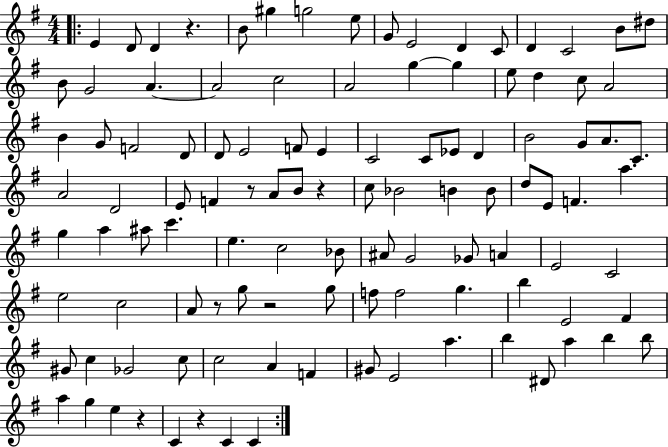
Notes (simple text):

E4/q D4/e D4/q R/q. B4/e G#5/q G5/h E5/e G4/e E4/h D4/q C4/e D4/q C4/h B4/e D#5/e B4/e G4/h A4/q. A4/h C5/h A4/h G5/q G5/q E5/e D5/q C5/e A4/h B4/q G4/e F4/h D4/e D4/e E4/h F4/e E4/q C4/h C4/e Eb4/e D4/q B4/h G4/e A4/e. C4/e. A4/h D4/h E4/e F4/q R/e A4/e B4/e R/q C5/e Bb4/h B4/q B4/e D5/e E4/e F4/q. A5/q. G5/q A5/q A#5/e C6/q. E5/q. C5/h Bb4/e A#4/e G4/h Gb4/e A4/q E4/h C4/h E5/h C5/h A4/e R/e G5/e R/h G5/e F5/e F5/h G5/q. B5/q E4/h F#4/q G#4/e C5/q Gb4/h C5/e C5/h A4/q F4/q G#4/e E4/h A5/q. B5/q D#4/e A5/q B5/q B5/e A5/q G5/q E5/q R/q C4/q R/q C4/q C4/q